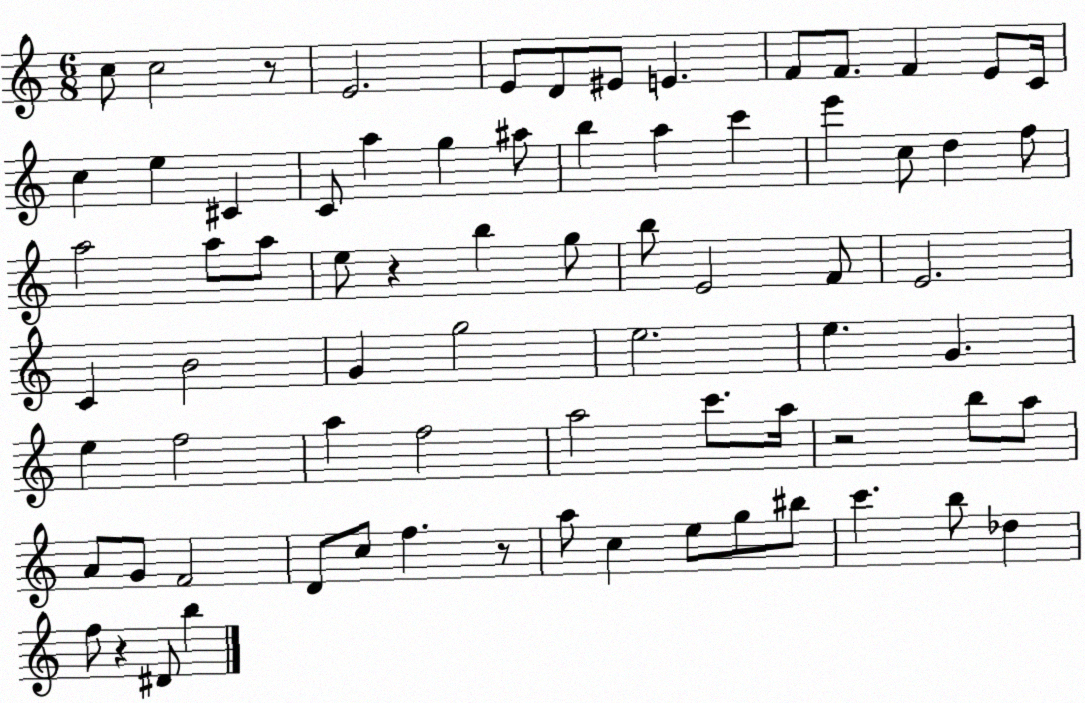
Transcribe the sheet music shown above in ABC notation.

X:1
T:
M:6/8
L:1/8
K:C
c c4 z | E6 | E D ^E =E3 | F F3/2 F2 E C/2 |
c2 e2 ^C2 | C a2 g2 ^a | b2 a2 c'2 | e'2 c d2 f |
a4 a a | e z2 b2 g | b E4 F | E6 |
C2 B4 | G2 g4 | e6 | e3 G3 |
e2 f4 | a2 f4 | a4 c'3/2 a/2 | z4 b a |
A G F4 | D c f3 z | a c2 e g ^b | c'3 b _d2 |
f z2 ^D b2 |]